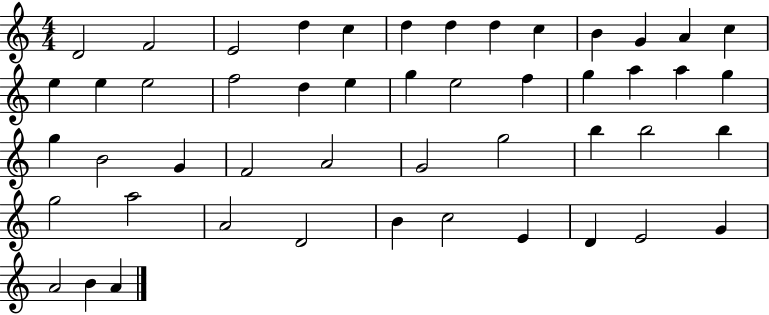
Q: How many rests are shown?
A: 0